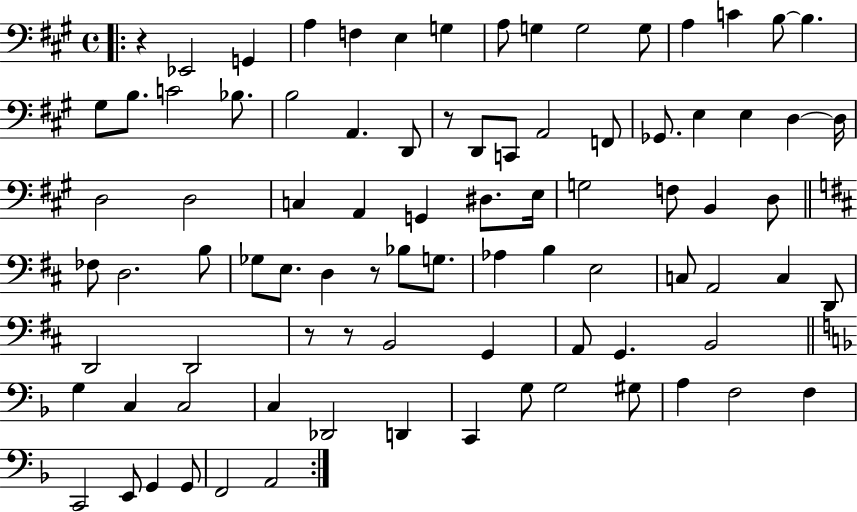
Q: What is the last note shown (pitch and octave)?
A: A2